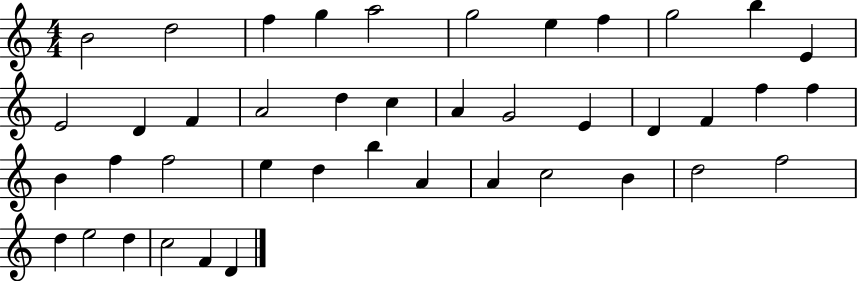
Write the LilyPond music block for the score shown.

{
  \clef treble
  \numericTimeSignature
  \time 4/4
  \key c \major
  b'2 d''2 | f''4 g''4 a''2 | g''2 e''4 f''4 | g''2 b''4 e'4 | \break e'2 d'4 f'4 | a'2 d''4 c''4 | a'4 g'2 e'4 | d'4 f'4 f''4 f''4 | \break b'4 f''4 f''2 | e''4 d''4 b''4 a'4 | a'4 c''2 b'4 | d''2 f''2 | \break d''4 e''2 d''4 | c''2 f'4 d'4 | \bar "|."
}